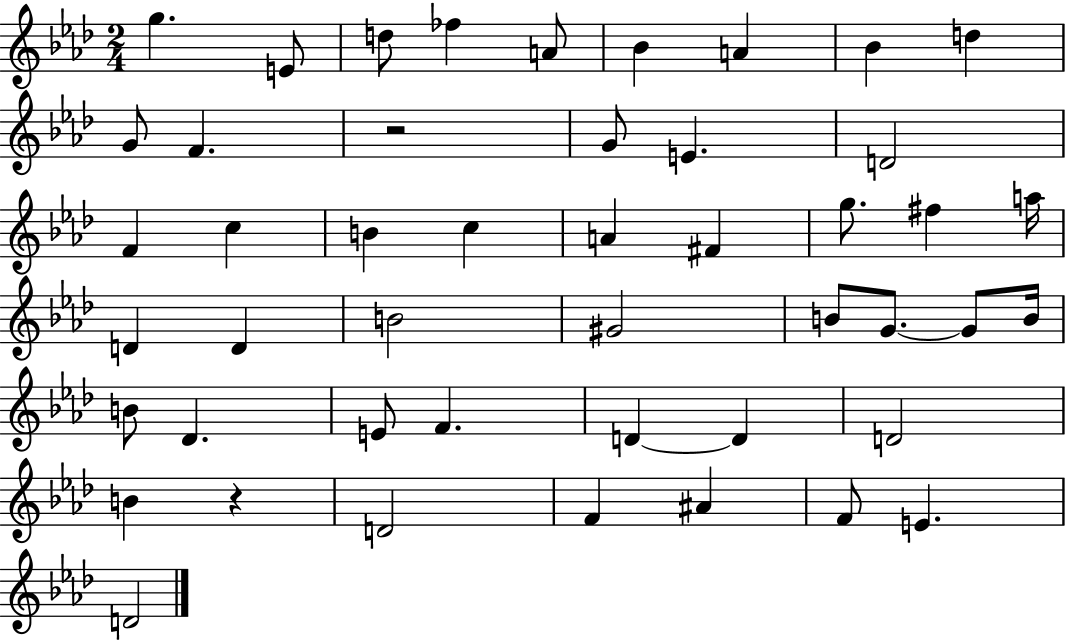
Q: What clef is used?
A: treble